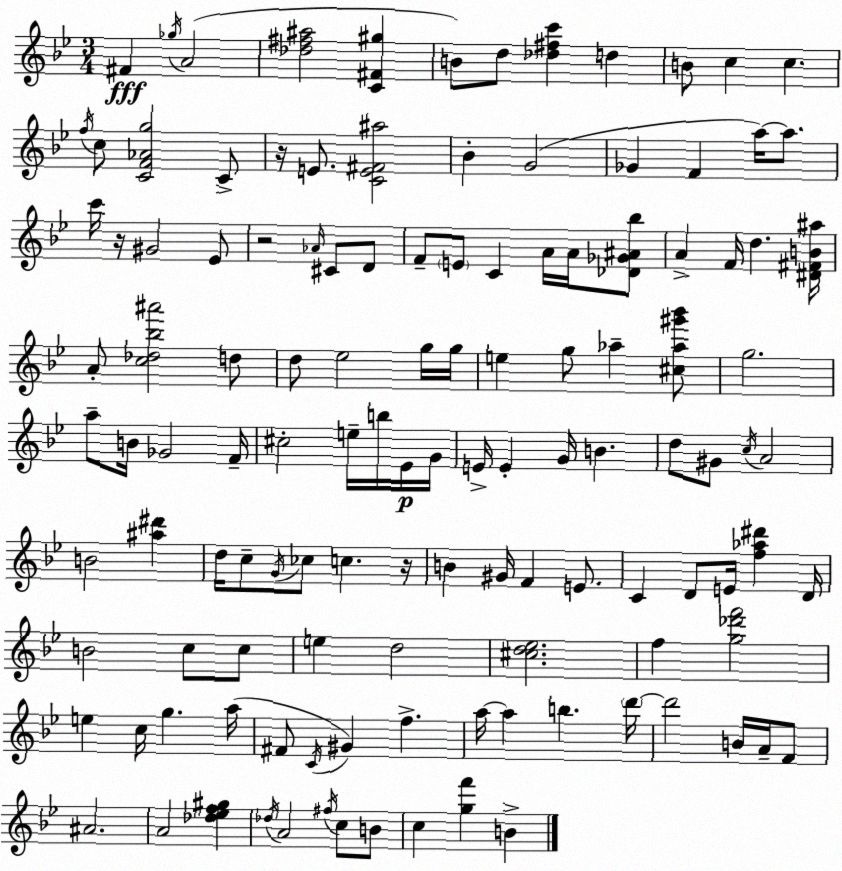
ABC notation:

X:1
T:
M:3/4
L:1/8
K:Bb
!fff!^F2 {/_g/2} (A4 | [_d^f^a]4 [C^F^g]2 | =B) d [_d^fc']2 =d2 | =B c2 c3 |
{/f/2} c [CF_Ag]4 !accent!C | z/2 =E3/2 [C=E^F^a]4 | .B2 (G4 | _G2 F2 a/2-) a3/2 |
c'/2 z/2 ^G4 E | z4 {_A/2} ^C D | !tenuto!F =E C2 A/2 A/2 [_D_G^Ab] | !accent!A2 F/2 d3 [^D^F=B^a]/2 |
.A [c_db^a']4 =d | d e4 g/2 g/2 | =e2 g !tenuto!_a2 [^c_a^g'b'] | g6 |
!tenuto!a =B/2 _G4 !tenuto!F/2 | .^c4 !tenuto!=e/2 =b/2 !p!_E/2 G/2 | !accent!=E/2 .=E2 G/2 =B3 | d ^G {/c/2} A4 |
=B4 [^a^d']2 | d/2 !tenuto!c {/G/2} _c =c3 z/2 | =B2 ^G/2 F2 =E3/2 | C2 D =E/2 [f_a^d']2 =D/2 |
=B4 c c | =e2 d4 | [^cde]6 | f2 [g_d'f']4 |
=e2 c/2 g3 (a/2 | ^F {/C/2} ^G2) !accent!=f3 | a/2- a2 =b3 d'/2- | d'4 =B/2 !tenuto!A/2 F |
^A6 | A4 [_def^g]2 | {/_d/2} A4 {/^f/2} c =B | c2 [gf']2 !accent!=B2 |]